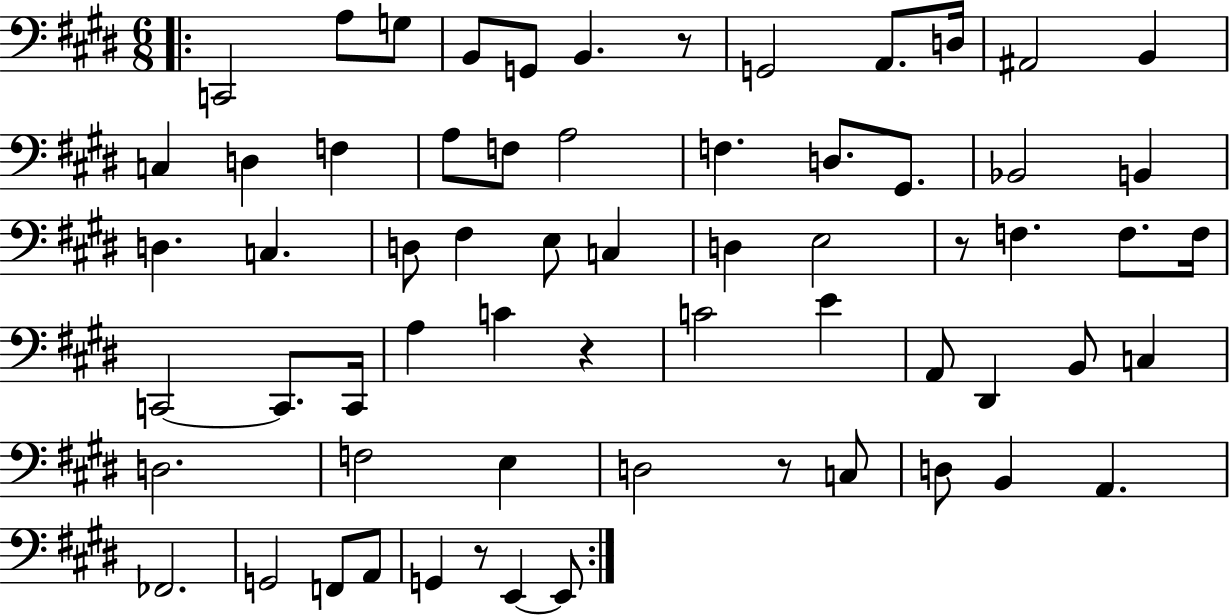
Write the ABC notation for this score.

X:1
T:
M:6/8
L:1/8
K:E clef=bass
|: =C,,4 A, =G, | B,, =G,, B,,3 z | =G,,4 A,,3/2 =D,/2 | ^A,,4 B,,2 |
=C,2 =D,2 =F,2 | A, =F, A,4 | =F,3 =D,3/2 G,,3/2 | _B,,4 =B,,2 |
=D,3 =C,3 | =D, F,2 E, =C,2 | =D,2 E,4 | z =F,3 =F,3/2 =F,/2 |
=C,,4- =C,,3/2 =C,,/2 | A,2 =C2 z2 | =C4 E2 | A,, D,,2 B,, =C,2 |
=D,6 | =F,4 E,2 | =D,4 z =C, | =D, B,,2 A,,3 |
_F,,6 | =G,,4 =F,, A,, | =G,,2 z E,,2- E,, :|